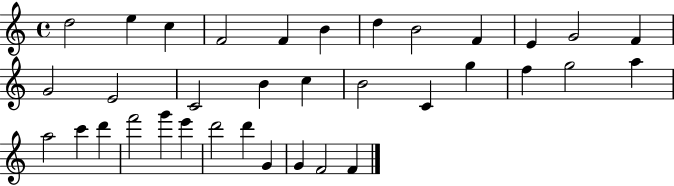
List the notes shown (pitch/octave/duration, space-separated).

D5/h E5/q C5/q F4/h F4/q B4/q D5/q B4/h F4/q E4/q G4/h F4/q G4/h E4/h C4/h B4/q C5/q B4/h C4/q G5/q F5/q G5/h A5/q A5/h C6/q D6/q F6/h G6/q E6/q D6/h D6/q G4/q G4/q F4/h F4/q